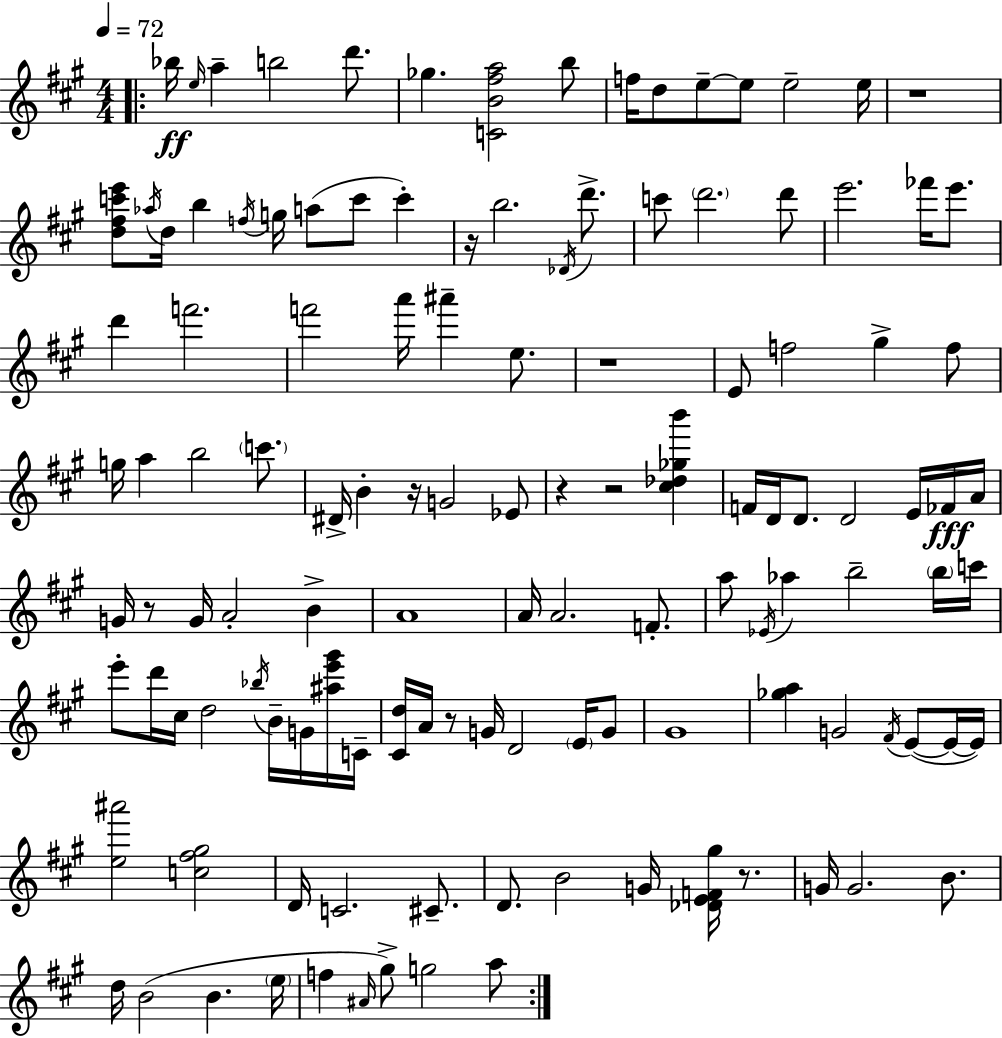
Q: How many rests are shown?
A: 9